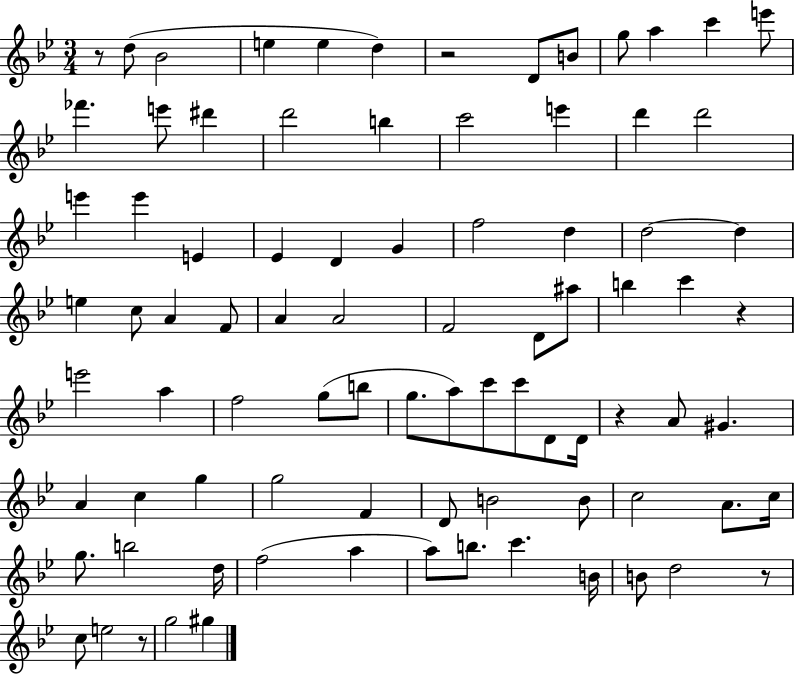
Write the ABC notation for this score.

X:1
T:
M:3/4
L:1/8
K:Bb
z (d B4 | =e2 =e2 d2) | z4 D =B | g a2 c'2 =e' |
_f'3 =e' ^d'2 | d'4 =b2 | c'4 =e'2 | d'2 d'4 |
=e'2 =e'2 =E2 | E2 D2 G2 | f4 d2 | d4- d2 |
=e2 c A2 F | A2 A4 | F4 D ^a | =b2 c'2 z2 |
=e'4 a2 | f4 (g =b | g3/2 a) c' c' D D/2 | z2 A ^G3 |
A2 c2 g2 | g4 F2 | D =B4 =B | c4 A3/2 c/2 |
g3/2 =b4 d/2 | (f4 a2 | a) =b3/2 c'3 =B/2 | =B d4 z |
c =e4 z | g4 ^g2 |]